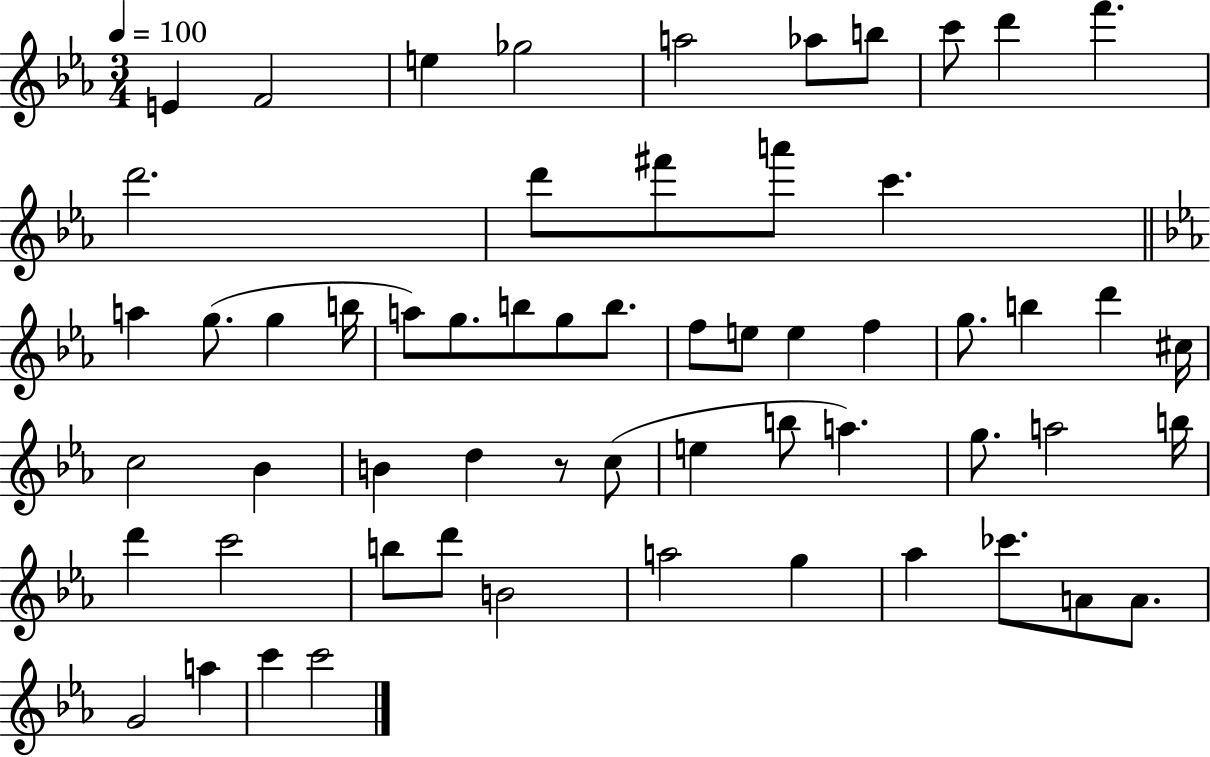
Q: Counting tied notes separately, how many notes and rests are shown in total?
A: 59